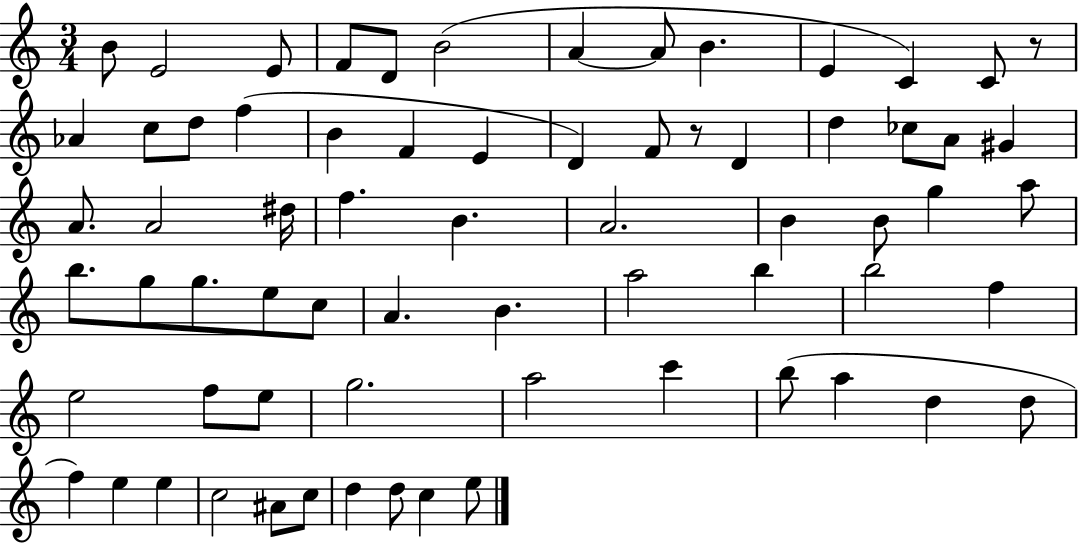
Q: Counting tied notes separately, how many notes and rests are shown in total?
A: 69